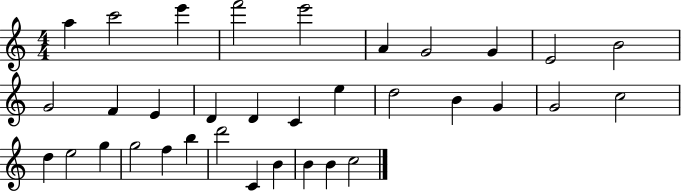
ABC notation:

X:1
T:
M:4/4
L:1/8
K:C
a2 c'4 e'2 | f'4 e'4 | A2 G4 G2 | E4 B4 |
G4 F2 E2 | D2 D2 C2 e2 | d4 B2 G2 | G4 c4 |
d2 e4 g2 | g4 f2 b2 | d'4 C2 B2 | B2 B2 c4 |]